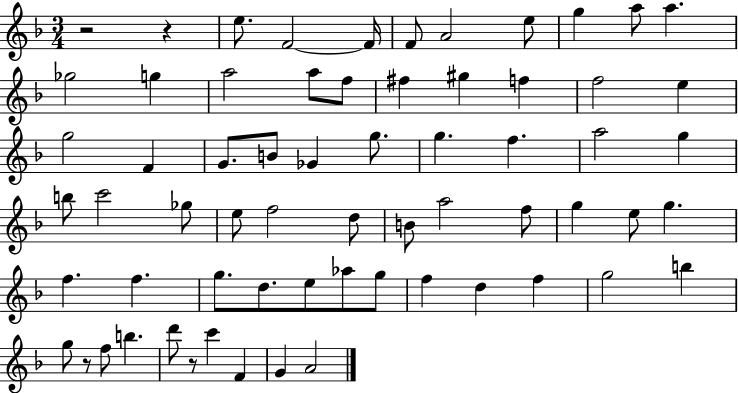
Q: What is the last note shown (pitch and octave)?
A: A4